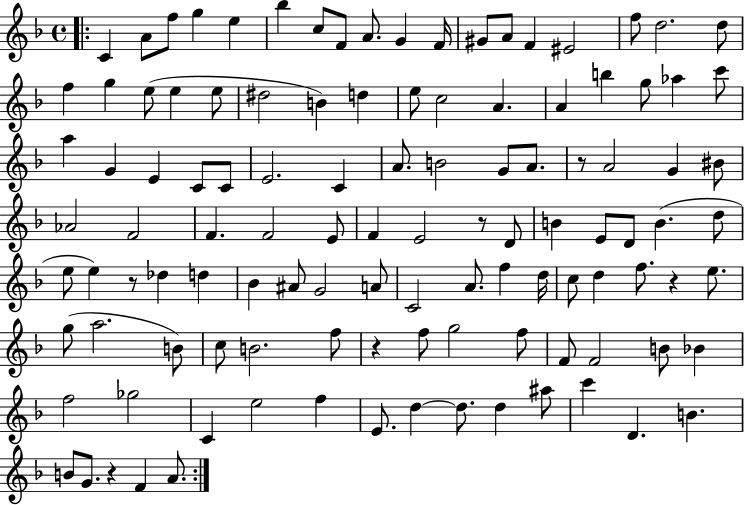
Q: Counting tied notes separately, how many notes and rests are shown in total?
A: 113